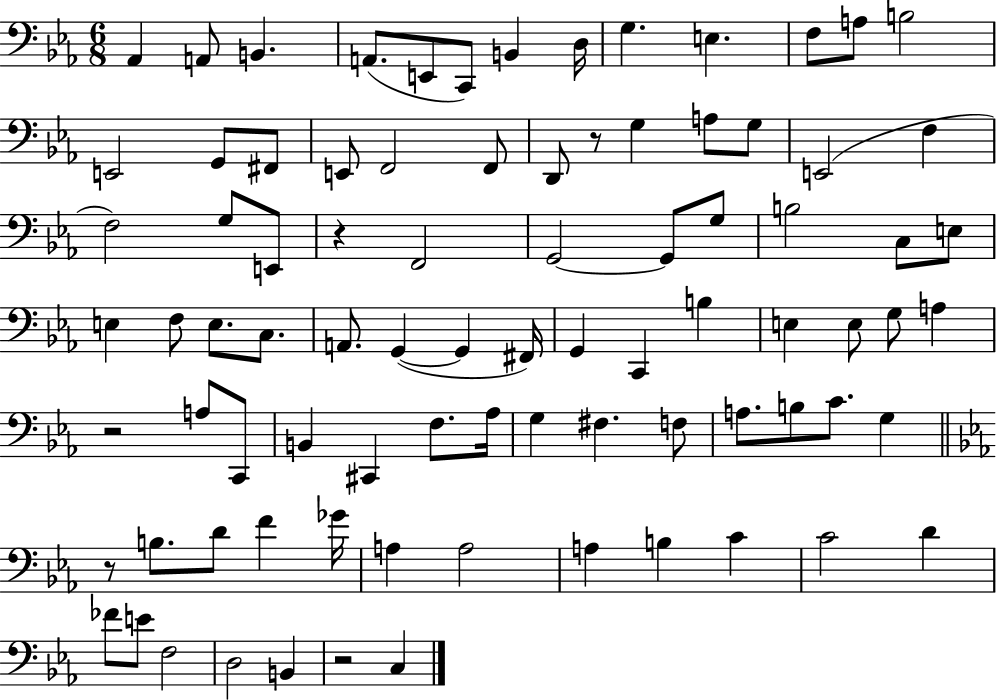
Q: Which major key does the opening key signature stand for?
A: Eb major